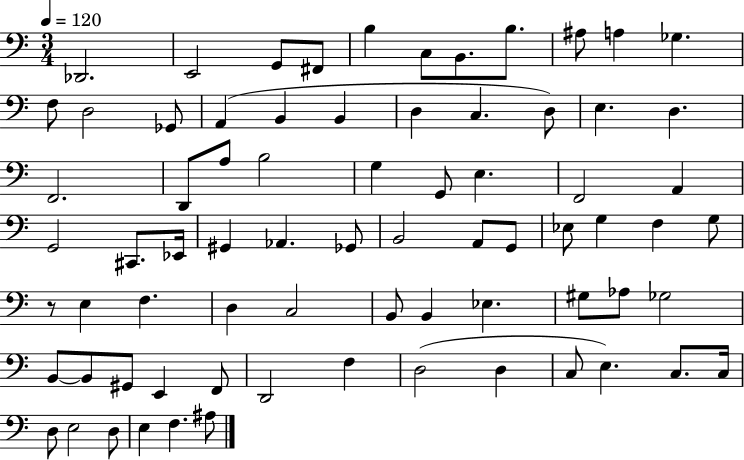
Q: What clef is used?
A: bass